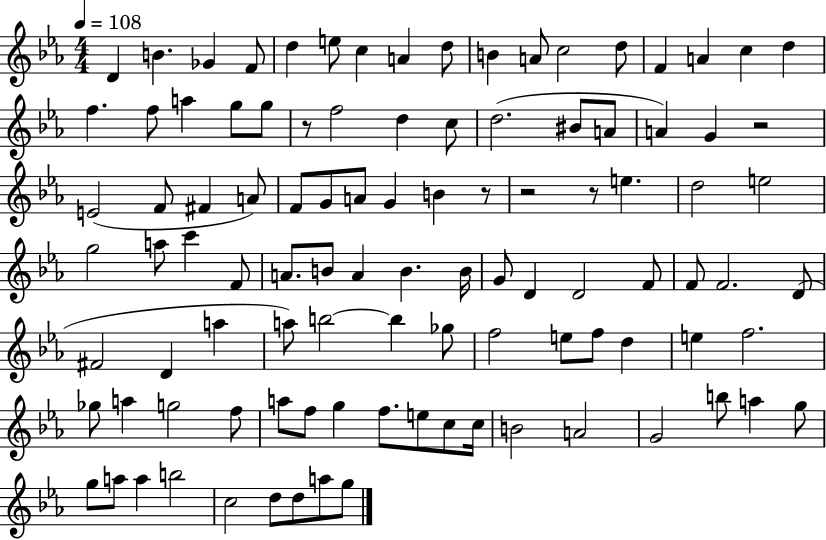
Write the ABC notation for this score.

X:1
T:
M:4/4
L:1/8
Q:1/4=108
K:Eb
D2 =B3 _G2 F | d2 =e c2 =A2 d | =B2 =A c4 d | F2 =A2 c2 d2 |
f3 f =a2 g g | z f4 d2 c | (d6 ^B =A | =A2) G2 z4 |
(=E4 F ^F2 =A) | F G =A G2 =B2 z | z4 z =e3 | d4 =e4 |
g4 =a c'2 F | =A3/2 =B =A2 =B3 =B/2 | G D2 D4 F | F F6 (D |
^F4 D2 =a2 | =a) =b4- =b2 _g | f4 =e f d2 | =e2 f6 |
_g =a2 =g4 f | =a f g2 f3/2 =e c c/2 | =B4 =A4 | G4 =b =a2 g |
g =a =a2 =b4 | c4 d d =a g |]